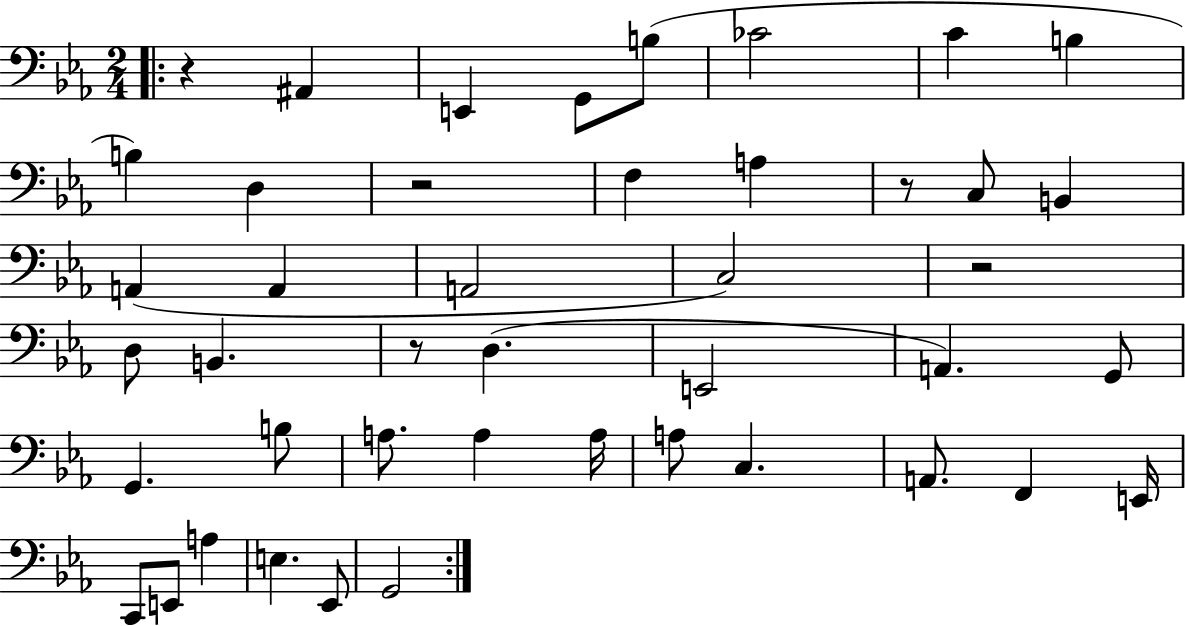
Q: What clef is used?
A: bass